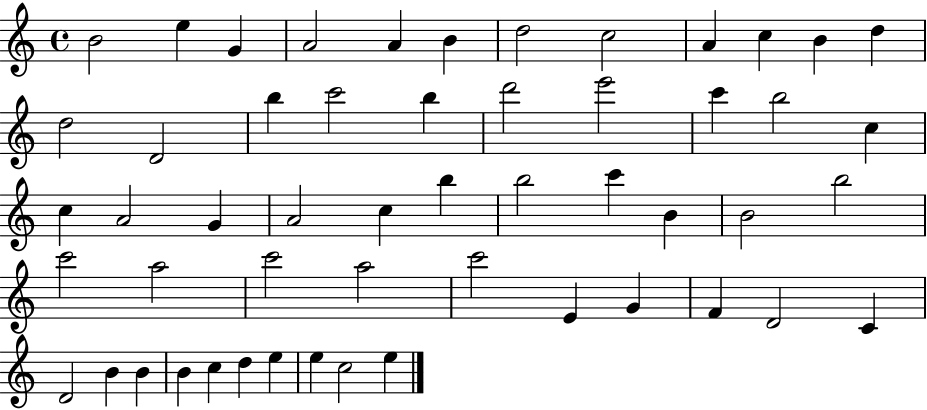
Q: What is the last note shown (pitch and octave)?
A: E5